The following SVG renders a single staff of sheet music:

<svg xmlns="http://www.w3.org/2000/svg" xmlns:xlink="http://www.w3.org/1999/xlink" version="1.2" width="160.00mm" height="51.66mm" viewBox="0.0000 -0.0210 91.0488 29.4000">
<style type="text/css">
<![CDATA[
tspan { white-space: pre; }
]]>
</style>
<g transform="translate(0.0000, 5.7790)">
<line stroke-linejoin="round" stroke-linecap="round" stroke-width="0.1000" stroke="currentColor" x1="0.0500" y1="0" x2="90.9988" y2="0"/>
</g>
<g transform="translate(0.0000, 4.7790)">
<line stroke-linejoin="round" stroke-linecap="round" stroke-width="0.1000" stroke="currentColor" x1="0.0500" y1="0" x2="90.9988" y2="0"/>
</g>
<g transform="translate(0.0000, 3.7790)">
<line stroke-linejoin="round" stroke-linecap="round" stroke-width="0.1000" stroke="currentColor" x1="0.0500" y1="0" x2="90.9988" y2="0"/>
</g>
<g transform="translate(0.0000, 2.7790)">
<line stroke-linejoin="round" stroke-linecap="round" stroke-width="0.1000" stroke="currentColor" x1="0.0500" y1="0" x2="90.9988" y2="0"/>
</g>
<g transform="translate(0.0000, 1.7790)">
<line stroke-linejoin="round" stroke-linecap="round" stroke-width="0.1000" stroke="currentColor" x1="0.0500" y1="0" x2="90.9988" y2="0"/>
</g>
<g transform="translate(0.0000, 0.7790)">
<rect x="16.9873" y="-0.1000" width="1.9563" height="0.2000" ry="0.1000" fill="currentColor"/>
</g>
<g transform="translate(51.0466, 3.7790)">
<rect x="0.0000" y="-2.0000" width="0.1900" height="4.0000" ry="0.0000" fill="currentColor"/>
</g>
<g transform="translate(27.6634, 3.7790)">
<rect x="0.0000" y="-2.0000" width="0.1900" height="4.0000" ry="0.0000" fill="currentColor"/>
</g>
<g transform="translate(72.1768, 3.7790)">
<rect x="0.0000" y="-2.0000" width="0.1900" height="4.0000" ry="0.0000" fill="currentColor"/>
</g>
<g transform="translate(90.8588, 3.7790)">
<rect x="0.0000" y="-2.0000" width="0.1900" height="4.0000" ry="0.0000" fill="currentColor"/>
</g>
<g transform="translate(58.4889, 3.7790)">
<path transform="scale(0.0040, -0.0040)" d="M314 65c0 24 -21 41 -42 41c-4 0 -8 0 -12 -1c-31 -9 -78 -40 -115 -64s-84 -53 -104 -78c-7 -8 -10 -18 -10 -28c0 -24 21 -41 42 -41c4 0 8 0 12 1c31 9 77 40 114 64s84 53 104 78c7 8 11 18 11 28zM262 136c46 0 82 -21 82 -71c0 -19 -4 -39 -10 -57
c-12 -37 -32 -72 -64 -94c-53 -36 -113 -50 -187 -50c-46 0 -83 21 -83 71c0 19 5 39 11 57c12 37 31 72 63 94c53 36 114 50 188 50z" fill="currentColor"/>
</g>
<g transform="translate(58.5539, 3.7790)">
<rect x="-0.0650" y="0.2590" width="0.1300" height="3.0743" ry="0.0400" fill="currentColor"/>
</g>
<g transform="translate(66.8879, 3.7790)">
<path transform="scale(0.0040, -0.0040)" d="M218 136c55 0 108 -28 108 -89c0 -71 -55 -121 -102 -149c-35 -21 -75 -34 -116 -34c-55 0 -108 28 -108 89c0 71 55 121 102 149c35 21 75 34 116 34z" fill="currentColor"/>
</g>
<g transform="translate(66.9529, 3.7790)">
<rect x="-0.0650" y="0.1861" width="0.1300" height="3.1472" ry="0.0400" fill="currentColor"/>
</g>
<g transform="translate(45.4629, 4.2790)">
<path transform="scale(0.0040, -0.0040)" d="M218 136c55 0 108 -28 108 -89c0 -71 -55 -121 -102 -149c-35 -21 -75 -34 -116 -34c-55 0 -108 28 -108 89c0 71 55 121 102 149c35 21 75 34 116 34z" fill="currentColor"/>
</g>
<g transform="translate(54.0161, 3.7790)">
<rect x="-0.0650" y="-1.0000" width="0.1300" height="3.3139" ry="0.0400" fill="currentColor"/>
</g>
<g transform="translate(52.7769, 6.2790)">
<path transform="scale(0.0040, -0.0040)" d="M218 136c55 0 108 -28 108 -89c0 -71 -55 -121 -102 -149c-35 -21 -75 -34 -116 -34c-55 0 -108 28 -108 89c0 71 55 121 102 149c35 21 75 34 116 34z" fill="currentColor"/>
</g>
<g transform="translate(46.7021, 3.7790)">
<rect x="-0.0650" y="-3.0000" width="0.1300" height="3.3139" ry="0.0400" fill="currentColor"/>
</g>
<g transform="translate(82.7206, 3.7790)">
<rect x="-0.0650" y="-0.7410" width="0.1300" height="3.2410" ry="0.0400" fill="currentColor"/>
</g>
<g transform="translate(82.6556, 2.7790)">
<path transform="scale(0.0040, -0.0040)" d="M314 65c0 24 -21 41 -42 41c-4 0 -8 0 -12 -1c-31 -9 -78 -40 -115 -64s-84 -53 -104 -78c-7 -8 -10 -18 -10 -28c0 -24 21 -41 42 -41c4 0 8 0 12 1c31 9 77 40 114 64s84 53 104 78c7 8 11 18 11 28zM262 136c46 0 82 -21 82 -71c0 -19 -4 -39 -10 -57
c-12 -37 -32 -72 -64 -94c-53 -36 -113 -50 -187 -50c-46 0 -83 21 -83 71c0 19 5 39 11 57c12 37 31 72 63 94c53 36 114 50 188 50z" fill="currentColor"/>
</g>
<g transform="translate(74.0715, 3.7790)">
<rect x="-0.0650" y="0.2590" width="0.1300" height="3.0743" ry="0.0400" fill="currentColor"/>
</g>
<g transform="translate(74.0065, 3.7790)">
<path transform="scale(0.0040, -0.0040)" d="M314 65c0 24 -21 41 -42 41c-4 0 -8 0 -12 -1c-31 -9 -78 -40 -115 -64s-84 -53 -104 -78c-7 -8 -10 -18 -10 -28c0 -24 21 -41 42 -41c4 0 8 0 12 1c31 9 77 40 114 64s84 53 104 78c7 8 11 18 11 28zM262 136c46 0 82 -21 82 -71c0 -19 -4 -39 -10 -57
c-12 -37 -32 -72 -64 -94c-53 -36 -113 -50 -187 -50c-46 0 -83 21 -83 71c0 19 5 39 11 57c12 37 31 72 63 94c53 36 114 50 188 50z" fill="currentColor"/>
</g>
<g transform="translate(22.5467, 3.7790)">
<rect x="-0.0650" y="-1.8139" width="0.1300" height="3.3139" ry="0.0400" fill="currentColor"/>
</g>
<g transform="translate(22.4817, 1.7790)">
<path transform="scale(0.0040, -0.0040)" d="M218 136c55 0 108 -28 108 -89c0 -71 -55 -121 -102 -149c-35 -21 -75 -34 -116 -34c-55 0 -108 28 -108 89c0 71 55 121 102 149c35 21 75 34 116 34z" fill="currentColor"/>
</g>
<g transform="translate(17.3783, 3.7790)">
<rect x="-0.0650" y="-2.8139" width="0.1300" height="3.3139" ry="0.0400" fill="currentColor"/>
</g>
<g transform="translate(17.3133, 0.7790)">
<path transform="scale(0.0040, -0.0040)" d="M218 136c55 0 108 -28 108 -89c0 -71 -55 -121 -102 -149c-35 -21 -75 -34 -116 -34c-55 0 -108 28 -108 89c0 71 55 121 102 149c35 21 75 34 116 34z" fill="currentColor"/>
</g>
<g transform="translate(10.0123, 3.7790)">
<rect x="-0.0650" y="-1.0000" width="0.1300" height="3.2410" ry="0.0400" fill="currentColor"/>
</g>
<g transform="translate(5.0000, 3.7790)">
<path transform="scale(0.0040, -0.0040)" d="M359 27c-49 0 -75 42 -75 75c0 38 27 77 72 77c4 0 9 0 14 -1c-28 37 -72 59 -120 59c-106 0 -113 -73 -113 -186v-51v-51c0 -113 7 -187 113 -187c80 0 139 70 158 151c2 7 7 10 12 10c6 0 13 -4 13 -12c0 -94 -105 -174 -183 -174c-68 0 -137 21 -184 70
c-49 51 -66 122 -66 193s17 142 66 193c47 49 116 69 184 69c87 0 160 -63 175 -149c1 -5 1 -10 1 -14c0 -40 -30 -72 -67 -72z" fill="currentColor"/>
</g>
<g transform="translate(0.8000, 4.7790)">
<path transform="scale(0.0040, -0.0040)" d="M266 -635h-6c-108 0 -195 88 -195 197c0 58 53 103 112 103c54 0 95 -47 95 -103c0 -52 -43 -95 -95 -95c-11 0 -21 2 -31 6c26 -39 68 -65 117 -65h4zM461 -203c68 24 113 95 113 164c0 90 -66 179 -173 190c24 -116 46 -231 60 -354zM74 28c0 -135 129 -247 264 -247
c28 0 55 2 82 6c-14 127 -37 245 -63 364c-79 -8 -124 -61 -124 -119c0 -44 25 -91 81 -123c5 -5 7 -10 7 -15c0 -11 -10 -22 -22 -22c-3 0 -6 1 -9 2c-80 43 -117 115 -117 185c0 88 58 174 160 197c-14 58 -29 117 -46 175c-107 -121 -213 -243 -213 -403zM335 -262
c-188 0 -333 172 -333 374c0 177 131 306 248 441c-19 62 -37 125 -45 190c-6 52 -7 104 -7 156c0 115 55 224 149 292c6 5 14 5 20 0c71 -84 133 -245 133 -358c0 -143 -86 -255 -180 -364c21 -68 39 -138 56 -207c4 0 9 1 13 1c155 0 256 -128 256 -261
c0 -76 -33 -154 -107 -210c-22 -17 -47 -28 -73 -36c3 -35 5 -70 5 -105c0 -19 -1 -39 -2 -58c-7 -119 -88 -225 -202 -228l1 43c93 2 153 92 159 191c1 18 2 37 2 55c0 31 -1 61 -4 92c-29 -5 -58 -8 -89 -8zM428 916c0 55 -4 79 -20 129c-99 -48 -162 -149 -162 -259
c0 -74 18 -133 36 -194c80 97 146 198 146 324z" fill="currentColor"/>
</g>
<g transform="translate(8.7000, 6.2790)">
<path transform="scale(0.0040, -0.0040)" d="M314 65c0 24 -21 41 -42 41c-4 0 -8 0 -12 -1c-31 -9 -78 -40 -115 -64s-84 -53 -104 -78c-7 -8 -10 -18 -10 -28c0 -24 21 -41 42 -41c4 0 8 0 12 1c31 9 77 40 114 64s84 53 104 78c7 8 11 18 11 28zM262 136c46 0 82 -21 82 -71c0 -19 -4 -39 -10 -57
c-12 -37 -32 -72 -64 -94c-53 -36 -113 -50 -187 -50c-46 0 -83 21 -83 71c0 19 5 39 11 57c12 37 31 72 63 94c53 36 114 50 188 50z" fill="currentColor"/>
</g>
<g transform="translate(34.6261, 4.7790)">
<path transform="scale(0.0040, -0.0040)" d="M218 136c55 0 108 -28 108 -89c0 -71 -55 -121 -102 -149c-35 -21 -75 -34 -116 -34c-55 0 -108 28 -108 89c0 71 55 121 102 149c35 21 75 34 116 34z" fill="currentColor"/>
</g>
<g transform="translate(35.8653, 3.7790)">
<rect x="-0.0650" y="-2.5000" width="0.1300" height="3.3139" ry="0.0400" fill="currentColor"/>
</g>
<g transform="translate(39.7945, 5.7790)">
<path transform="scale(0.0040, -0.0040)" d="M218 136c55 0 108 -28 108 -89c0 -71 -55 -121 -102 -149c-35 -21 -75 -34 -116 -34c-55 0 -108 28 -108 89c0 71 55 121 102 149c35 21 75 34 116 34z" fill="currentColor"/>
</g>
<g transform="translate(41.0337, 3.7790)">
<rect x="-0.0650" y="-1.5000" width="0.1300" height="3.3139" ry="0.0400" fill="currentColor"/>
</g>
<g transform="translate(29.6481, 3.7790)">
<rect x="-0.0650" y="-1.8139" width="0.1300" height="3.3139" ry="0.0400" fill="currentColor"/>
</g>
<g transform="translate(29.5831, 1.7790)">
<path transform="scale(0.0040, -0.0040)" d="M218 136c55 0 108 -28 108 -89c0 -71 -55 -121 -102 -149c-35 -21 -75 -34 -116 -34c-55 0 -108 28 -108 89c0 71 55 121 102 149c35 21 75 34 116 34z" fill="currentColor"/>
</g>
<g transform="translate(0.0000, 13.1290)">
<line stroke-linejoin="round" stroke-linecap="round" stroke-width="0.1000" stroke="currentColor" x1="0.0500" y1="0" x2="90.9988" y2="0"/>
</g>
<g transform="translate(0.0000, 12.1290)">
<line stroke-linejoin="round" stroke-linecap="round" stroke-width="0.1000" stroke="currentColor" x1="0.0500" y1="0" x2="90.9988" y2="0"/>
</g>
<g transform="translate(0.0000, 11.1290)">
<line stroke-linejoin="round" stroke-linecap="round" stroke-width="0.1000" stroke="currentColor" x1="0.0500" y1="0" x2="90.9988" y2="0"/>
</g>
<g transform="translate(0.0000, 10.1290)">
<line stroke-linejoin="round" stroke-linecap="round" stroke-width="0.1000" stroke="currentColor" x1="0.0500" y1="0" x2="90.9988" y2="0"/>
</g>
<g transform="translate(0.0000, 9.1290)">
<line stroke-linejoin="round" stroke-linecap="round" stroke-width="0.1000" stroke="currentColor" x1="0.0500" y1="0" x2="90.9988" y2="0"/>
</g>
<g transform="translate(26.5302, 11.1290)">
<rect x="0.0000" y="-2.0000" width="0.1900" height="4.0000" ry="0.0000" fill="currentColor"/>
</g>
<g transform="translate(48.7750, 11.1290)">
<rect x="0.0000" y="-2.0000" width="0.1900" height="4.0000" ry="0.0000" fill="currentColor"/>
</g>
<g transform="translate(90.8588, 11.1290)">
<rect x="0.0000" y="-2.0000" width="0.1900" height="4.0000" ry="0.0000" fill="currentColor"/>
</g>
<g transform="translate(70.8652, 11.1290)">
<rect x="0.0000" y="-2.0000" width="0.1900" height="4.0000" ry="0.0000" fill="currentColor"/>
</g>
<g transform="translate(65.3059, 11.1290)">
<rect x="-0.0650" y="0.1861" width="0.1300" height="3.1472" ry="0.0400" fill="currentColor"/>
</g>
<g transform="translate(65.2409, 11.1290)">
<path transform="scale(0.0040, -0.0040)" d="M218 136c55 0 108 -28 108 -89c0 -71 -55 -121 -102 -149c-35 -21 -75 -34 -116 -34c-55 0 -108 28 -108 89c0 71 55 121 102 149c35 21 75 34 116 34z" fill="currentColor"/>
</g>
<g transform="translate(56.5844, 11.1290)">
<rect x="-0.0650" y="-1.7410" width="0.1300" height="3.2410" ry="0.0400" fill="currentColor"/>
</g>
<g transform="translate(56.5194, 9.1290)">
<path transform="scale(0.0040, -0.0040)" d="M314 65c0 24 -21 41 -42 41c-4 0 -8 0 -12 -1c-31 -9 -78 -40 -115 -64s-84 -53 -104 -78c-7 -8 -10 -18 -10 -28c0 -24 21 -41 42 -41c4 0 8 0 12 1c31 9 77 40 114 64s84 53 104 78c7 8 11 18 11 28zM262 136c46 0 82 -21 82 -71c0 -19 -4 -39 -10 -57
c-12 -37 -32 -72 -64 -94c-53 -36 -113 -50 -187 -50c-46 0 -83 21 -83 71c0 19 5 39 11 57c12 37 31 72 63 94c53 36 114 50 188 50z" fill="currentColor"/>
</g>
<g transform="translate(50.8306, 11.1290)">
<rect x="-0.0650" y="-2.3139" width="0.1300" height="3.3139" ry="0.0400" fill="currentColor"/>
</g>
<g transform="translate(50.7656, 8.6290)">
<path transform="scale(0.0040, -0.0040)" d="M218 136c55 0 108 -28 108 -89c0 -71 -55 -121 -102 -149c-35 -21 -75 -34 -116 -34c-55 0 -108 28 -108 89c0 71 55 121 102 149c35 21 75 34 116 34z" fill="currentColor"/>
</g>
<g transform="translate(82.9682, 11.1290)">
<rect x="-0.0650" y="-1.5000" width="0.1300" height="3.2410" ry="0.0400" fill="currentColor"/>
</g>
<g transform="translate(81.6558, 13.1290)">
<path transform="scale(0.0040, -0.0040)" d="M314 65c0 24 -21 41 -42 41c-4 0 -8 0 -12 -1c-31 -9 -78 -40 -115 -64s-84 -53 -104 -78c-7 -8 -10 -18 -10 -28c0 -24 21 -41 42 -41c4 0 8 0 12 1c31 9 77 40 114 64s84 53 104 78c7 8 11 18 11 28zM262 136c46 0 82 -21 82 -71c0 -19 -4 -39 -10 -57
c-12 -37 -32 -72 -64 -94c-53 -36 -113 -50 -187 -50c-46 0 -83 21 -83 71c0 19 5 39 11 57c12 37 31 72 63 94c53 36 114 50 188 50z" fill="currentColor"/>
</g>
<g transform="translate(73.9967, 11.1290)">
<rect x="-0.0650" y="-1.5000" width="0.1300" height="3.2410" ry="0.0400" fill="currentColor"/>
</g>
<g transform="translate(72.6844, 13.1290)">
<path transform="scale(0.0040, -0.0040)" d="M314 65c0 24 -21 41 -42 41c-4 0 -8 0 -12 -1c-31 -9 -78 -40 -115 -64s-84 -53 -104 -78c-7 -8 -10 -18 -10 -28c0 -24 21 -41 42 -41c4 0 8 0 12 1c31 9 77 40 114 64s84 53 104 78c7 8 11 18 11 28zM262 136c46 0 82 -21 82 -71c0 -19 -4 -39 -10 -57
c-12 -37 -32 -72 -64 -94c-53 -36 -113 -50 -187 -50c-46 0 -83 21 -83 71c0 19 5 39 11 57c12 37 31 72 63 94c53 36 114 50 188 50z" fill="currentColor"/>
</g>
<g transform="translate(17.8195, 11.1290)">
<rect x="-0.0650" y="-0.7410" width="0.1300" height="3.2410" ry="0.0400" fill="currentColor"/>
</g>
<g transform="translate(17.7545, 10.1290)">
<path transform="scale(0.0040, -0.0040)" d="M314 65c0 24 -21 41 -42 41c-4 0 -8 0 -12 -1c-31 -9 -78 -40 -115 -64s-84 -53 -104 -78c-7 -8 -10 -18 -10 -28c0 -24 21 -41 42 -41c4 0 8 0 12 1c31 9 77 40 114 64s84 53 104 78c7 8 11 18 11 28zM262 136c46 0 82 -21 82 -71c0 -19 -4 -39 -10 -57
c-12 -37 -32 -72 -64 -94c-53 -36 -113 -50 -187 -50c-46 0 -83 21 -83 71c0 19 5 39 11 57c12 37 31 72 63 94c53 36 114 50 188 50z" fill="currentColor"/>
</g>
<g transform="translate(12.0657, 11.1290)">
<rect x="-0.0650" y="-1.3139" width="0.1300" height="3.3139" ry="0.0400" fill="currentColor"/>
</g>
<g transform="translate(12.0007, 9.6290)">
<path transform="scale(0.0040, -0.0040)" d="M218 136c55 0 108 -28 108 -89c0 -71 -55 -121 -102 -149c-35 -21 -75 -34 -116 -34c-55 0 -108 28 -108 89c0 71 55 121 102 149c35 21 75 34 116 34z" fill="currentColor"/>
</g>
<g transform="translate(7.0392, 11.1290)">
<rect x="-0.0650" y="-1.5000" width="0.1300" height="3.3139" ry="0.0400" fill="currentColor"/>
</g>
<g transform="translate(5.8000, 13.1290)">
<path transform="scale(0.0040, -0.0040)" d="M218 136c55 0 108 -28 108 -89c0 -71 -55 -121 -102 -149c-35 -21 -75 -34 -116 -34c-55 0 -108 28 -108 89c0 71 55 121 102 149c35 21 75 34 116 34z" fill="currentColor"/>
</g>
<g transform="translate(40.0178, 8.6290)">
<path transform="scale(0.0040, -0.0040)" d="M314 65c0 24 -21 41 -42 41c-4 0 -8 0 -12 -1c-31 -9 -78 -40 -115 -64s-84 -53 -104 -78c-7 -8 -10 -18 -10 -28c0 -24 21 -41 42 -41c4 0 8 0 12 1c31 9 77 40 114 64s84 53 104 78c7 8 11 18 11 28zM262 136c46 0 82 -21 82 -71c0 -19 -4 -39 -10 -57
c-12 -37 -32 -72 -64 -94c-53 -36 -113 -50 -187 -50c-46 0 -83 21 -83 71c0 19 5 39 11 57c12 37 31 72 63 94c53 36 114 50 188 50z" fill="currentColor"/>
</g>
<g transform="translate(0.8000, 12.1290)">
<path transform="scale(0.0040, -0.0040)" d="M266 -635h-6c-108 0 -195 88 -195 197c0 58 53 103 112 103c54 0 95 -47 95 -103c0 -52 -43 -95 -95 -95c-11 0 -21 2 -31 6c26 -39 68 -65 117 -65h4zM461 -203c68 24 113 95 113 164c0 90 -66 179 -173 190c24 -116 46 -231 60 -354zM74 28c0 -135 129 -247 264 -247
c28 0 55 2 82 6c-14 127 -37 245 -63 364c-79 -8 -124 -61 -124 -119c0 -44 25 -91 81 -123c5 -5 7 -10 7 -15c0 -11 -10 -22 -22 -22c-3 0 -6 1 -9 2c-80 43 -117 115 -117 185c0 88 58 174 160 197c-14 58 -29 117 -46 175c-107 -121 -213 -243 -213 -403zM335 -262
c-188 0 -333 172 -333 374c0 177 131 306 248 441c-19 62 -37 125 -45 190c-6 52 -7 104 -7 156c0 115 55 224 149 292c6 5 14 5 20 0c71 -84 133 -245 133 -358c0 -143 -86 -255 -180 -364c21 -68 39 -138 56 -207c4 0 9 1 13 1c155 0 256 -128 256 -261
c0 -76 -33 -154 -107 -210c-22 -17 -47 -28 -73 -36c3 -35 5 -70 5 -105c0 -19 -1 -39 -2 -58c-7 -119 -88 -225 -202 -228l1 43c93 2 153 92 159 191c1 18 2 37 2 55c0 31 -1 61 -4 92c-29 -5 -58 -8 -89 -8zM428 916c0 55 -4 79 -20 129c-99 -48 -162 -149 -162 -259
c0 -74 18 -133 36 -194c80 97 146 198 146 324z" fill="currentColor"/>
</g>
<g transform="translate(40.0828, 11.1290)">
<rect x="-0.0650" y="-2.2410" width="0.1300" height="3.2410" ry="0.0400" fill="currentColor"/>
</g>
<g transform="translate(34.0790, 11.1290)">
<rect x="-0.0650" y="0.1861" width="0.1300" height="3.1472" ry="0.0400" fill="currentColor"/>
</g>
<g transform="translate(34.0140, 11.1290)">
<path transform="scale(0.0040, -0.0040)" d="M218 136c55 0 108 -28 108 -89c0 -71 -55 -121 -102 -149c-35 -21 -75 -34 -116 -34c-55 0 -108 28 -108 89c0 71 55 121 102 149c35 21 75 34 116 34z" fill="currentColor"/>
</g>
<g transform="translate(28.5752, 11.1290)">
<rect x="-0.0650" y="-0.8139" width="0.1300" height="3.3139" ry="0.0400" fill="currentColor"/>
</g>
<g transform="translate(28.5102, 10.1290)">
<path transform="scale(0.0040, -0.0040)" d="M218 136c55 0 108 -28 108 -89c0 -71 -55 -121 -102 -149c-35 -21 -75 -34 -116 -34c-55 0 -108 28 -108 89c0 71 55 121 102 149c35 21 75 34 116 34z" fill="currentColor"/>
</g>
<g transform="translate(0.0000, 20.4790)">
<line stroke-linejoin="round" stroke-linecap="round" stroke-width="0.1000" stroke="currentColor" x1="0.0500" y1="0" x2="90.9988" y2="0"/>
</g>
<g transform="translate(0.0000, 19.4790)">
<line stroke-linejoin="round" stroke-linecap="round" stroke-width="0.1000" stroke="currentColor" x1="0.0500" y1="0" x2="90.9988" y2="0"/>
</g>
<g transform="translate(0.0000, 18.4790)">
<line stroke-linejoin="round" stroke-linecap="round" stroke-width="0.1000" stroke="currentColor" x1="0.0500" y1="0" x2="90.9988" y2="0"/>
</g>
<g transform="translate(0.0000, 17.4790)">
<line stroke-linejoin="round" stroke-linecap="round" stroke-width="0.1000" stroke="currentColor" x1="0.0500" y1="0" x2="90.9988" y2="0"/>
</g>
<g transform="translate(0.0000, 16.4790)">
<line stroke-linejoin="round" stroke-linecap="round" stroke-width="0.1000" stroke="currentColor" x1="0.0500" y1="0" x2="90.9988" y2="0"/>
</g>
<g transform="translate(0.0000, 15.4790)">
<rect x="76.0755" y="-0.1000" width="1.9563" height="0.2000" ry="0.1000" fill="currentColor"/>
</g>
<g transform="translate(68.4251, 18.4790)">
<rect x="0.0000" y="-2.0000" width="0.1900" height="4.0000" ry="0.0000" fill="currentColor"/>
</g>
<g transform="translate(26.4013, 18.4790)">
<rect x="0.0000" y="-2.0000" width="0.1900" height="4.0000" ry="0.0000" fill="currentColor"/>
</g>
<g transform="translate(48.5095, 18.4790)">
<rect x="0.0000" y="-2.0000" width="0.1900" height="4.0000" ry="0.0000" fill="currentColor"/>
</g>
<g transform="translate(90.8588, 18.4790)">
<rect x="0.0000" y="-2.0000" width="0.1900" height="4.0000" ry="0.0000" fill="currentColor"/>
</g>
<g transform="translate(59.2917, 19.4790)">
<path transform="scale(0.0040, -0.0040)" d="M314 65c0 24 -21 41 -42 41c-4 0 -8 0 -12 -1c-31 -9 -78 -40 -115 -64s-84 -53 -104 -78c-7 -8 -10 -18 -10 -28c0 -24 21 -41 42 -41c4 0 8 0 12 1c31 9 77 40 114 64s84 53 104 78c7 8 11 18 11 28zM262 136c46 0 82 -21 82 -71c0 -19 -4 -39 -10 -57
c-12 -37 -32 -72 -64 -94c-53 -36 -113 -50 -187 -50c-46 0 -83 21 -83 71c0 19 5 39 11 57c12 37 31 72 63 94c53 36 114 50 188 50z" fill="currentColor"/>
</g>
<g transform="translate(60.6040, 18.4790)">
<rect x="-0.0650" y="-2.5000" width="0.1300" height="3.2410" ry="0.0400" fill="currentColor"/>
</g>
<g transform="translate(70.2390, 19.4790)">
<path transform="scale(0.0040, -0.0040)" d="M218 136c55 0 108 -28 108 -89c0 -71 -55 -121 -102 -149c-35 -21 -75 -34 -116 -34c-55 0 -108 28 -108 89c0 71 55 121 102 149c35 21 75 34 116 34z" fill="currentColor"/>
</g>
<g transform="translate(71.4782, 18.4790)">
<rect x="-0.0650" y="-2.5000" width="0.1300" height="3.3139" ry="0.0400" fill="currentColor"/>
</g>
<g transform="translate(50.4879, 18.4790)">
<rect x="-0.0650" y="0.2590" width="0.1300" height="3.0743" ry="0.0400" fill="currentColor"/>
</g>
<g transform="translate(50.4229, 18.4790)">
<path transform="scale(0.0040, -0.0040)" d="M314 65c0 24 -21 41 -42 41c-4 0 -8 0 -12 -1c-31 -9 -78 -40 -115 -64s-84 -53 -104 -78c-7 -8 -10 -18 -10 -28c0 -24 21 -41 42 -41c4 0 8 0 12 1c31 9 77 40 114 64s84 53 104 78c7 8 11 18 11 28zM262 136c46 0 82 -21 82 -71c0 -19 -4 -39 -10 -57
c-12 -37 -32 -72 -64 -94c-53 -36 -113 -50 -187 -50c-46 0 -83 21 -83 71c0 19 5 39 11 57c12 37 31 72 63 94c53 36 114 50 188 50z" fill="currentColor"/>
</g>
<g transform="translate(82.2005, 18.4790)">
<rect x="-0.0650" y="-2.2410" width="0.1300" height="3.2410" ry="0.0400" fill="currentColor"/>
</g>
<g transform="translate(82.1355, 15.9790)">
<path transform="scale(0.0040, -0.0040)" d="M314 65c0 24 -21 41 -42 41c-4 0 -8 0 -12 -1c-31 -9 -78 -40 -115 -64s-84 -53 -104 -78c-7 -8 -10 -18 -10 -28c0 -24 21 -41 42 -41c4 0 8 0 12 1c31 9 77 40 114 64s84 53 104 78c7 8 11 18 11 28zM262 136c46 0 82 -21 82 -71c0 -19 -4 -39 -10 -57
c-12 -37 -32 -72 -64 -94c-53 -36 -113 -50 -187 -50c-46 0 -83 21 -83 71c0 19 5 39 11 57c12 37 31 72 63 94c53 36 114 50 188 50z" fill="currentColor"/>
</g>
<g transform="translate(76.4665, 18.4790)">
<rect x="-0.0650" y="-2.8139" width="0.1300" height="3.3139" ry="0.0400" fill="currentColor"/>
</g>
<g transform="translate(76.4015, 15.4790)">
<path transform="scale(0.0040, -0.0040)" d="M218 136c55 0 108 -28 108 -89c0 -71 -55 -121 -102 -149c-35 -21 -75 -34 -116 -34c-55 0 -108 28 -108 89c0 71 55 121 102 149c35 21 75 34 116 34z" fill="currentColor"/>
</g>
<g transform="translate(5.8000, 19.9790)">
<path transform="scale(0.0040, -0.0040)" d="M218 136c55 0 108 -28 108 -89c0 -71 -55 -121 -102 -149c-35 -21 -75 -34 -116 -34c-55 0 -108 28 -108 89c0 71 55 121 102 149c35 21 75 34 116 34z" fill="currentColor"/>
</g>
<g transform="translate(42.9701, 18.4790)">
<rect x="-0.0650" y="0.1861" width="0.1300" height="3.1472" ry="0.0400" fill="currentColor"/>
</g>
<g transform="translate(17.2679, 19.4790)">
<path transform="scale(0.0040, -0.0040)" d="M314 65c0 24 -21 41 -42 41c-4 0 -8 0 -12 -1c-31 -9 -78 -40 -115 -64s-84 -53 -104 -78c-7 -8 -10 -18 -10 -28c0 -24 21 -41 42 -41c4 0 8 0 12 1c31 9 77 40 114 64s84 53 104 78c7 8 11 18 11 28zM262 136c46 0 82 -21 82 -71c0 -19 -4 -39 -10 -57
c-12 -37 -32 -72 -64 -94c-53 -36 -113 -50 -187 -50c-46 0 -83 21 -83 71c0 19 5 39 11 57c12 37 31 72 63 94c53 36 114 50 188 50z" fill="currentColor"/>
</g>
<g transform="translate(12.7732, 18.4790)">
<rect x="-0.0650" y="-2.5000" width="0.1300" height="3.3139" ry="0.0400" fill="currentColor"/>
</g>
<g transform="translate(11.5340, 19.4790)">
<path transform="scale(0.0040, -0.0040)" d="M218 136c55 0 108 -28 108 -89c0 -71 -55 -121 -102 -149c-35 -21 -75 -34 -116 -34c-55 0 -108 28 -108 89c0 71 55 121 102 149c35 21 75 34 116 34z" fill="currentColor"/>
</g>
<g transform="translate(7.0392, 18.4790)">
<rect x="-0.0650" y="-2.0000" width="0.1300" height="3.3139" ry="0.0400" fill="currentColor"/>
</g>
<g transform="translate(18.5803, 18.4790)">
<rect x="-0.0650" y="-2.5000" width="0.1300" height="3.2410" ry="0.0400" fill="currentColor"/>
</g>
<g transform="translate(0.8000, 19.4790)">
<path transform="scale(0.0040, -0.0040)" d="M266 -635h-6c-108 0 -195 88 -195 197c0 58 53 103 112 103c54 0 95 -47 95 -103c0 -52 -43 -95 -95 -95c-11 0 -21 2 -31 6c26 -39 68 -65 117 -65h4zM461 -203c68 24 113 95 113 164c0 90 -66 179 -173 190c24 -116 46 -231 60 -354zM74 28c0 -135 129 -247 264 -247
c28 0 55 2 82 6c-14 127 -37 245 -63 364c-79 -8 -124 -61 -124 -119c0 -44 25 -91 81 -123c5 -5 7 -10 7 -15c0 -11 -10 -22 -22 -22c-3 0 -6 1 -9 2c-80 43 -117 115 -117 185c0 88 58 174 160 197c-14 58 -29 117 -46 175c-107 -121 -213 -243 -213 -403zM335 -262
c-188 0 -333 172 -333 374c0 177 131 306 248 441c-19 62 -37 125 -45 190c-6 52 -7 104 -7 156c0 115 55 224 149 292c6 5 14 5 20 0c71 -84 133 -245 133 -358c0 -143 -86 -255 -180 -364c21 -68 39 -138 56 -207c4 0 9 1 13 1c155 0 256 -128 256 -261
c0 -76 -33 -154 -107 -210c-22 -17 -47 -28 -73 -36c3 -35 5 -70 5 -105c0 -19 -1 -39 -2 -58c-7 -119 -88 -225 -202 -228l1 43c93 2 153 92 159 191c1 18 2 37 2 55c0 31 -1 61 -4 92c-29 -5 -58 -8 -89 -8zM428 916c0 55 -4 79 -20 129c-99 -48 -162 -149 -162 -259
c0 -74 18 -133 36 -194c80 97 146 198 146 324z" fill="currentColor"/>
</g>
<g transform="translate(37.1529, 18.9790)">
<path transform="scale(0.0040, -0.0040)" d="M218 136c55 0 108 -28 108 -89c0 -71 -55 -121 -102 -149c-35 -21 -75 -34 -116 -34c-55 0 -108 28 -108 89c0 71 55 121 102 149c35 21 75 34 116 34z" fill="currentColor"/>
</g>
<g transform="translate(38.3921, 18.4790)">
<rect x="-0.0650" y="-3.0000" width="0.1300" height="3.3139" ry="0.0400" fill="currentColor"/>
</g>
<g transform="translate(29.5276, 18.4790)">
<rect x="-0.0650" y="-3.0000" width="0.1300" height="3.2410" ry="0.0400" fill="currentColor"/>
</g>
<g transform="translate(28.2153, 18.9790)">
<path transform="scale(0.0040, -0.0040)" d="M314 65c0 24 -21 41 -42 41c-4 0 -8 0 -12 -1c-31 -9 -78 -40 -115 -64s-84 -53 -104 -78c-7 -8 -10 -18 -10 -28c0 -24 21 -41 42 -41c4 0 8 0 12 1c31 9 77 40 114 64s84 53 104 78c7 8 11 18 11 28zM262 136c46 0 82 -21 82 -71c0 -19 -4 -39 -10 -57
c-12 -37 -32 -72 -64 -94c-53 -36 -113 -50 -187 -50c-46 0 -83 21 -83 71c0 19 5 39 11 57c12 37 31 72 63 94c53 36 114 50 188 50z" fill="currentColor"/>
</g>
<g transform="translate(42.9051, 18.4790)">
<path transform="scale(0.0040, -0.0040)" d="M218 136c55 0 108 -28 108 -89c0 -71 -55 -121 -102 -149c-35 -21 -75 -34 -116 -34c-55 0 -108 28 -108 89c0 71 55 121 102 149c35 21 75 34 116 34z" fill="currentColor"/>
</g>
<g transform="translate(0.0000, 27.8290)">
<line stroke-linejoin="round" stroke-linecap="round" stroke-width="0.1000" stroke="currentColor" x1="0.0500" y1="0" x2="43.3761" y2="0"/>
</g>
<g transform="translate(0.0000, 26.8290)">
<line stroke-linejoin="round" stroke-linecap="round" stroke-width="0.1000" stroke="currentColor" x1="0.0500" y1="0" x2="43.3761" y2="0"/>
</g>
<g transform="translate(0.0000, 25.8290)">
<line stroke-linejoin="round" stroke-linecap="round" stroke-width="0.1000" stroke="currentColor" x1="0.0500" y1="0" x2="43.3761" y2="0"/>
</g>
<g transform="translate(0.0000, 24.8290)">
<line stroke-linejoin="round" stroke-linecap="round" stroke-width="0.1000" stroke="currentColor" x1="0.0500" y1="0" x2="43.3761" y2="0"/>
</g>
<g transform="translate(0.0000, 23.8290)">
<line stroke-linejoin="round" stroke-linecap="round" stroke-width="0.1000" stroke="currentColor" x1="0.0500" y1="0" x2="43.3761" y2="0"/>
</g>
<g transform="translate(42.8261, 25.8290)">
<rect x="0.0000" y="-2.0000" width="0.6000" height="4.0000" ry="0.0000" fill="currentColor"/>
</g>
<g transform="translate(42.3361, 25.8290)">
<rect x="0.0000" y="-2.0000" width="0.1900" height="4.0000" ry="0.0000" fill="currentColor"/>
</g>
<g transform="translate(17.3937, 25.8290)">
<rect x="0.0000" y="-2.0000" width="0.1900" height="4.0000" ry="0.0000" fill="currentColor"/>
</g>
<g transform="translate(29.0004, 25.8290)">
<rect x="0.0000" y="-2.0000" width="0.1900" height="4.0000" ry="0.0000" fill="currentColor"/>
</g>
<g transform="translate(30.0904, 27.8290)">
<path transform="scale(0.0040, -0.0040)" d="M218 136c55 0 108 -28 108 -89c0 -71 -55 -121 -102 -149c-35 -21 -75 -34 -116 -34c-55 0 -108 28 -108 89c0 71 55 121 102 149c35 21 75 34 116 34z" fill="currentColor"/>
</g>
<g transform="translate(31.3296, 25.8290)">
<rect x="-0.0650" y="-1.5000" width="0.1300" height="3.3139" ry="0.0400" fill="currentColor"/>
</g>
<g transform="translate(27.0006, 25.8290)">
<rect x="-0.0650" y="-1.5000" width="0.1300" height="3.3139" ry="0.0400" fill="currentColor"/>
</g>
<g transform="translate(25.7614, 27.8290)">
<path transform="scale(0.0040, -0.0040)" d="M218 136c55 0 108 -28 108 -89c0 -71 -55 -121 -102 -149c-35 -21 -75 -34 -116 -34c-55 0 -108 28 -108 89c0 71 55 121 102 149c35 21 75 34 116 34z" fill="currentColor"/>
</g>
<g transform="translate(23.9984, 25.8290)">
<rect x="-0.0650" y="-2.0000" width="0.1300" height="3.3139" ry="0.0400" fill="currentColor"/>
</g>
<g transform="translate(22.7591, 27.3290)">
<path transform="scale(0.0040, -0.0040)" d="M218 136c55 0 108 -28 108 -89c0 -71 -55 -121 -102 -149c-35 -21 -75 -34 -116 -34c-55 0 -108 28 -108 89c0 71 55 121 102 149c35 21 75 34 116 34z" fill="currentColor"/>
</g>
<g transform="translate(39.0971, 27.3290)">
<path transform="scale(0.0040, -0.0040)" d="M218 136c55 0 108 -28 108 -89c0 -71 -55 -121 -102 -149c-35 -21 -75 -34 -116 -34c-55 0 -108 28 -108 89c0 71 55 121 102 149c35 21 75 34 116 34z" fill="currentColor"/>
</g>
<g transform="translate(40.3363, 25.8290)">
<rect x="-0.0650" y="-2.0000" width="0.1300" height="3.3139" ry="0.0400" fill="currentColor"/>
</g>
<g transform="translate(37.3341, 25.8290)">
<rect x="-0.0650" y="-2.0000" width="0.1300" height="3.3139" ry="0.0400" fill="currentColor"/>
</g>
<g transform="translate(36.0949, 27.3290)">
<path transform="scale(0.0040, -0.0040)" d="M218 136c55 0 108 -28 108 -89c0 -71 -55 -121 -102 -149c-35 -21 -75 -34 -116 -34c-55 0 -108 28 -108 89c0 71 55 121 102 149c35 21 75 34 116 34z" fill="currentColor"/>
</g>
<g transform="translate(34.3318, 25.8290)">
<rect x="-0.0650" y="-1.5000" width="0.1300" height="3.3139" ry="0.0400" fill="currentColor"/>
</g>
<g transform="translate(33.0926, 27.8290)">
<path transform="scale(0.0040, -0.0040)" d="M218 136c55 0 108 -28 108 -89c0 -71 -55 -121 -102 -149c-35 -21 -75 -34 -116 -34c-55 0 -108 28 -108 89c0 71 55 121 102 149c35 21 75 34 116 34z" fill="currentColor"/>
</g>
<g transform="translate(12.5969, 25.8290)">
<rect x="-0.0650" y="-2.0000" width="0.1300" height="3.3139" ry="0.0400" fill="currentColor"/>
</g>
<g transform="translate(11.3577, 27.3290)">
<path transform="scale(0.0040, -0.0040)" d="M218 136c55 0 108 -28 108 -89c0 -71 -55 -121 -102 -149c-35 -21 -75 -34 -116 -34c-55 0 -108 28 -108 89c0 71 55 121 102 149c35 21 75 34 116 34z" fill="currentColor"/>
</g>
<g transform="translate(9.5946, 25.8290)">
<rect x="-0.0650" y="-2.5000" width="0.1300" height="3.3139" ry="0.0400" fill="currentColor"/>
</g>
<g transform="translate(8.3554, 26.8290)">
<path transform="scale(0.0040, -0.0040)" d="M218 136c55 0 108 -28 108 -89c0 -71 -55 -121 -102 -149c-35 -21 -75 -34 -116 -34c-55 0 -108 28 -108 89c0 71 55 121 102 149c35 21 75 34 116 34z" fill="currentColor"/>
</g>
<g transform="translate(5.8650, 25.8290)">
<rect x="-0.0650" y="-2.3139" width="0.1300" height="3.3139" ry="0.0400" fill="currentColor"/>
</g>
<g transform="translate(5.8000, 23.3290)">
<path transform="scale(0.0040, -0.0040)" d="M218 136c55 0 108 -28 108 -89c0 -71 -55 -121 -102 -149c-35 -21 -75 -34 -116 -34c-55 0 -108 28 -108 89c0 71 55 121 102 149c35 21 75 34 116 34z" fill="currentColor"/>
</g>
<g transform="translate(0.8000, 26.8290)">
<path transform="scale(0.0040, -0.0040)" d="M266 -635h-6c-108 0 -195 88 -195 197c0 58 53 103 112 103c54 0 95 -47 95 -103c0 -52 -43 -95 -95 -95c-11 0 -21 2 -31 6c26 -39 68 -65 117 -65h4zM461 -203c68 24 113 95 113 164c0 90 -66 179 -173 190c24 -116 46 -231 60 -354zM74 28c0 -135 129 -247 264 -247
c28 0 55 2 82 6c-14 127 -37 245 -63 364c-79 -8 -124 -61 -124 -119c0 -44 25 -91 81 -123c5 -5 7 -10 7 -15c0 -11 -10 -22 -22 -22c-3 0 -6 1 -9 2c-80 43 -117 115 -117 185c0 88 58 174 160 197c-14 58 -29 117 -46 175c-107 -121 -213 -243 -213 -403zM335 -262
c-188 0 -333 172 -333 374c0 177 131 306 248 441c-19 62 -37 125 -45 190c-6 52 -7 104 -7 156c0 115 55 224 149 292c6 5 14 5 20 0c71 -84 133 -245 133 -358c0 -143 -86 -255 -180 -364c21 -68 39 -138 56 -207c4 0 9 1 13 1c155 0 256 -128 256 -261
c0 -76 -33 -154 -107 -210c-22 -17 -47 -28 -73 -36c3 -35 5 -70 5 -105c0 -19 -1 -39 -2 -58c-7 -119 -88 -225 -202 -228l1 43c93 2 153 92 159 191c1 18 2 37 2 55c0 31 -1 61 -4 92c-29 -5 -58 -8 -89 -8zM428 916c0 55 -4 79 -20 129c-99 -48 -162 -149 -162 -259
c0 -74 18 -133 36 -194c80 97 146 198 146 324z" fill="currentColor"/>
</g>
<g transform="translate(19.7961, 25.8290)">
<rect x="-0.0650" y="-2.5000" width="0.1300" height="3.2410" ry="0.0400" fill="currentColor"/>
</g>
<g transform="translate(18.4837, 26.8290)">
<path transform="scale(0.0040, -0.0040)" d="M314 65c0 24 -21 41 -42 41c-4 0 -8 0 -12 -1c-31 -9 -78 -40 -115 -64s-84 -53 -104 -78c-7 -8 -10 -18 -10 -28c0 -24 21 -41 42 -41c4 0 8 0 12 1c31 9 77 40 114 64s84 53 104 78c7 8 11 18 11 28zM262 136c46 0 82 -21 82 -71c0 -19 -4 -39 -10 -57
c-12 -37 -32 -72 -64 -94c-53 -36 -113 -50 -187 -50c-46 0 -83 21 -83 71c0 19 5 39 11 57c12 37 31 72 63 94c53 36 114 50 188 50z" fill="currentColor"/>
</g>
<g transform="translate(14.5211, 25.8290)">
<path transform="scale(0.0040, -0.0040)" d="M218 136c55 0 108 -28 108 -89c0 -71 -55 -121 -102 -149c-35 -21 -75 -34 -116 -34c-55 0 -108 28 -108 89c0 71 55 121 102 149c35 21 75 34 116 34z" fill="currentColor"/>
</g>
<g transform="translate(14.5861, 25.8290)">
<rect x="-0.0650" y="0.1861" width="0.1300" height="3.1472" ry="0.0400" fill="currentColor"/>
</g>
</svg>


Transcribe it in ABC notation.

X:1
T:
M:C
L:1/8
K:C
D4 a2 f2 | f2 G2 E2 A2 | D2 B4 B2 | B4 d4 |
E2 e2 d4 | d2 B2 g4 | g2 f4 B2 | E4 E4 |
F2 G2 G4 | A4 A2 B2 | B4 G4 | G2 a2 g4 |
g2 G2 F2 B2 | G4 F2 E2 | E2 E2 F2 F2 |]